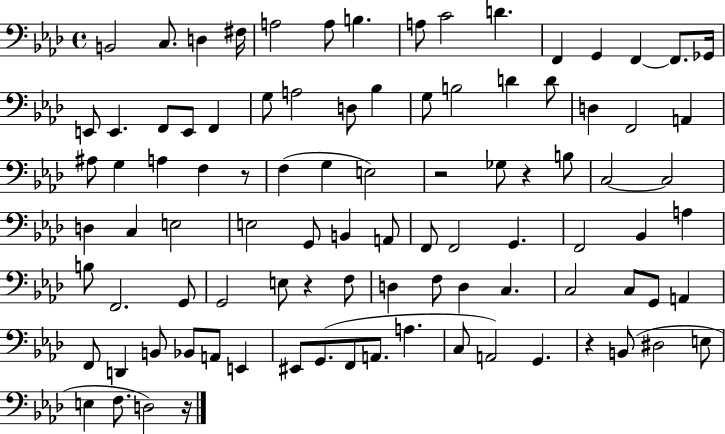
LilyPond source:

{
  \clef bass
  \time 4/4
  \defaultTimeSignature
  \key aes \major
  b,2 c8. d4 fis16 | a2 a8 b4. | a8 c'2 d'4. | f,4 g,4 f,4~ f,8. ges,16 | \break e,8 e,4. f,8 e,8 f,4 | g8 a2 d8 bes4 | g8 b2 d'4 d'8 | d4 f,2 a,4 | \break ais8 g4 a4 f4 r8 | f4( g4 e2) | r2 ges8 r4 b8 | c2~ c2 | \break d4 c4 e2 | e2 g,8 b,4 a,8 | f,8 f,2 g,4. | f,2 bes,4 a4 | \break b8 f,2. g,8 | g,2 e8 r4 f8 | d4 f8 d4 c4. | c2 c8 g,8 a,4 | \break f,8 d,4 b,8 bes,8 a,8 e,4 | eis,8 g,8.( f,8 a,8. a4. | c8 a,2) g,4. | r4 b,8( dis2 e8 | \break e4 f8. d2) r16 | \bar "|."
}